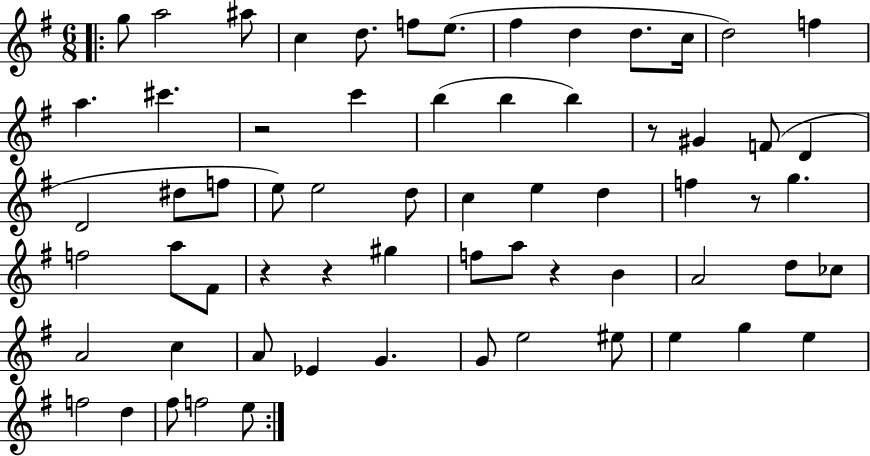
X:1
T:
M:6/8
L:1/8
K:G
|: g a4 ^a | c2 d3/2 =f (e3/2 | f2 d2 d3/2 c/2 | d4) =f2 |
a3 ^c'3 | z4 c'2 | (b2 b2 b2) | z ^G2 (=F D2 |
D4 ^d =f | e) e4 d | c2 e2 d2 | =f2 z g3 |
=f4 a ^F | z2 z2 ^g2 | =f a z2 B2 | A4 d _c |
A4 c2 | A _E2 G3 | G e4 ^e | e2 g2 e2 |
=f4 d2 | f =f4 e :|